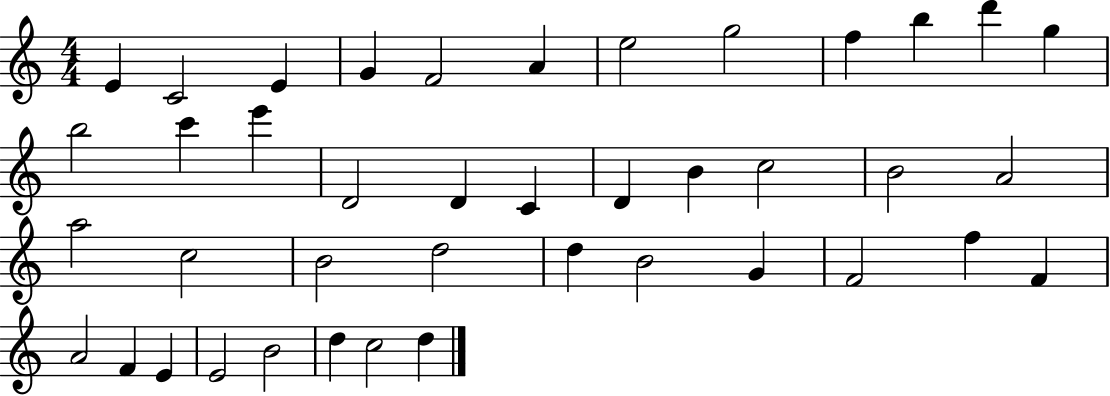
E4/q C4/h E4/q G4/q F4/h A4/q E5/h G5/h F5/q B5/q D6/q G5/q B5/h C6/q E6/q D4/h D4/q C4/q D4/q B4/q C5/h B4/h A4/h A5/h C5/h B4/h D5/h D5/q B4/h G4/q F4/h F5/q F4/q A4/h F4/q E4/q E4/h B4/h D5/q C5/h D5/q